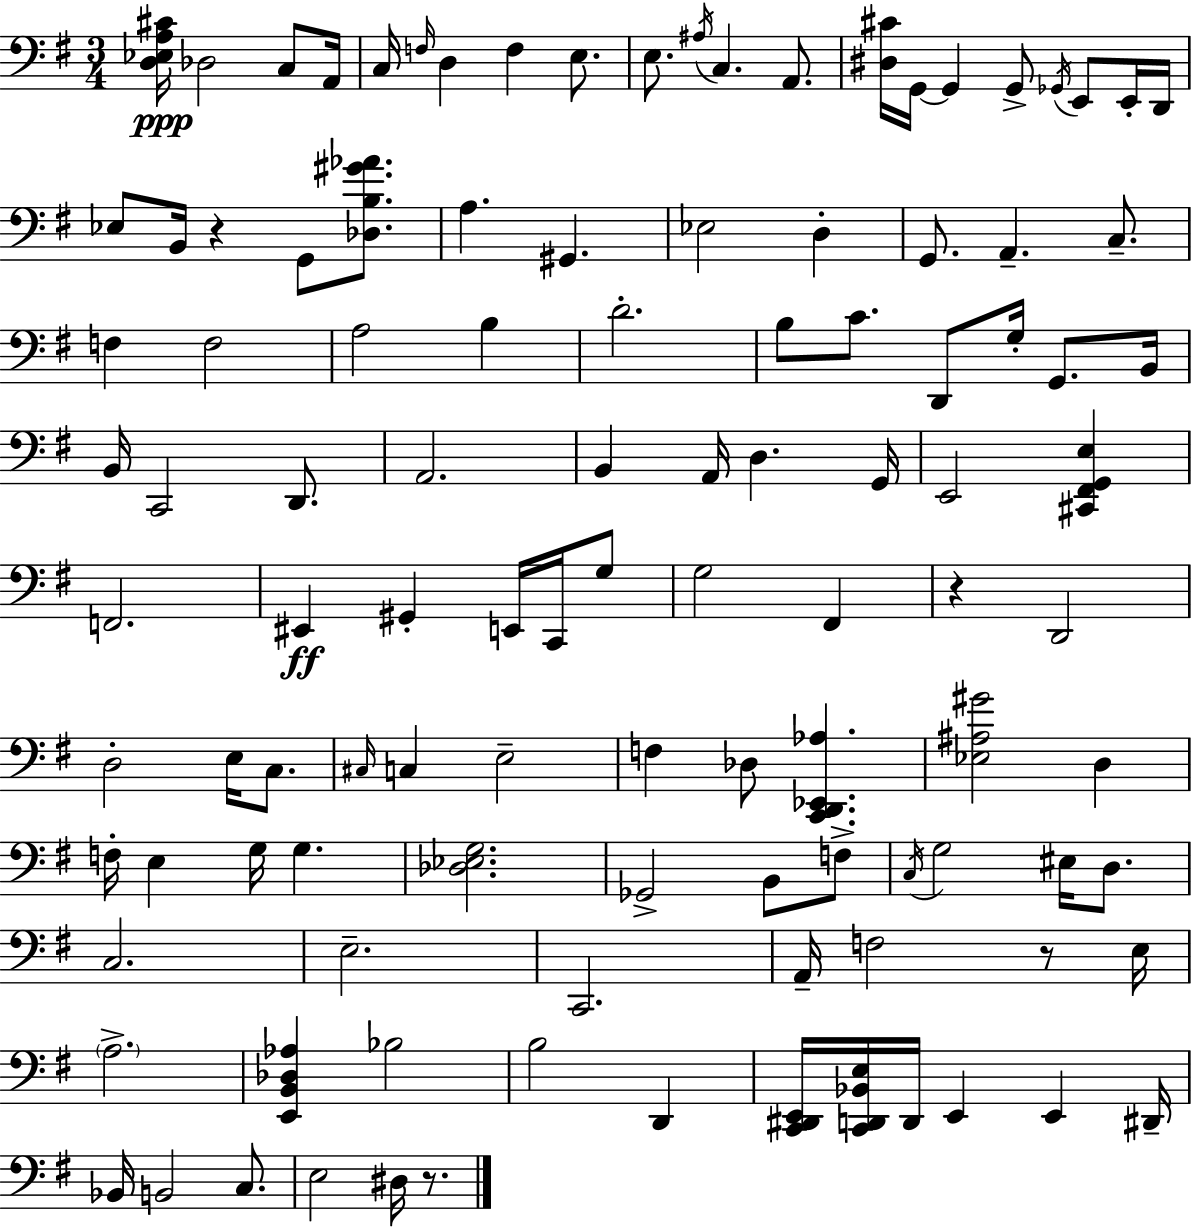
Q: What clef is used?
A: bass